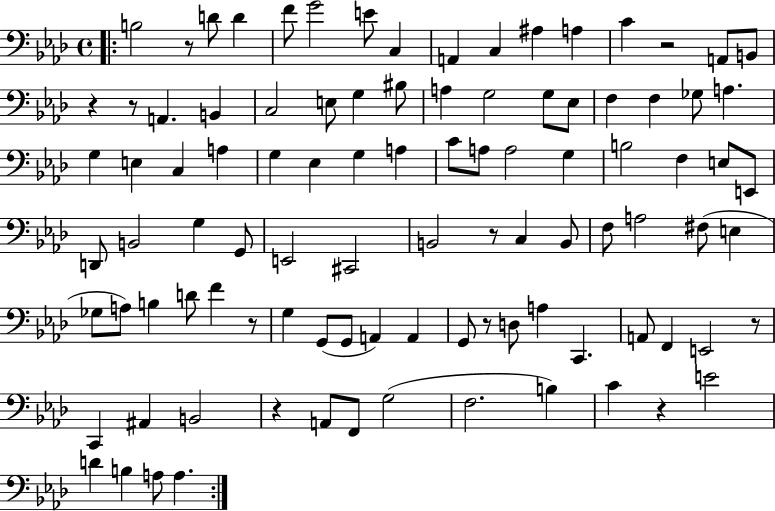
B3/h R/e D4/e D4/q F4/e G4/h E4/e C3/q A2/q C3/q A#3/q A3/q C4/q R/h A2/e B2/e R/q R/e A2/q. B2/q C3/h E3/e G3/q B#3/e A3/q G3/h G3/e Eb3/e F3/q F3/q Gb3/e A3/q. G3/q E3/q C3/q A3/q G3/q Eb3/q G3/q A3/q C4/e A3/e A3/h G3/q B3/h F3/q E3/e E2/e D2/e B2/h G3/q G2/e E2/h C#2/h B2/h R/e C3/q B2/e F3/e A3/h F#3/e E3/q Gb3/e A3/e B3/q D4/e F4/q R/e G3/q G2/e G2/e A2/q A2/q G2/e R/e D3/e A3/q C2/q. A2/e F2/q E2/h R/e C2/q A#2/q B2/h R/q A2/e F2/e G3/h F3/h. B3/q C4/q R/q E4/h D4/q B3/q A3/e A3/q.